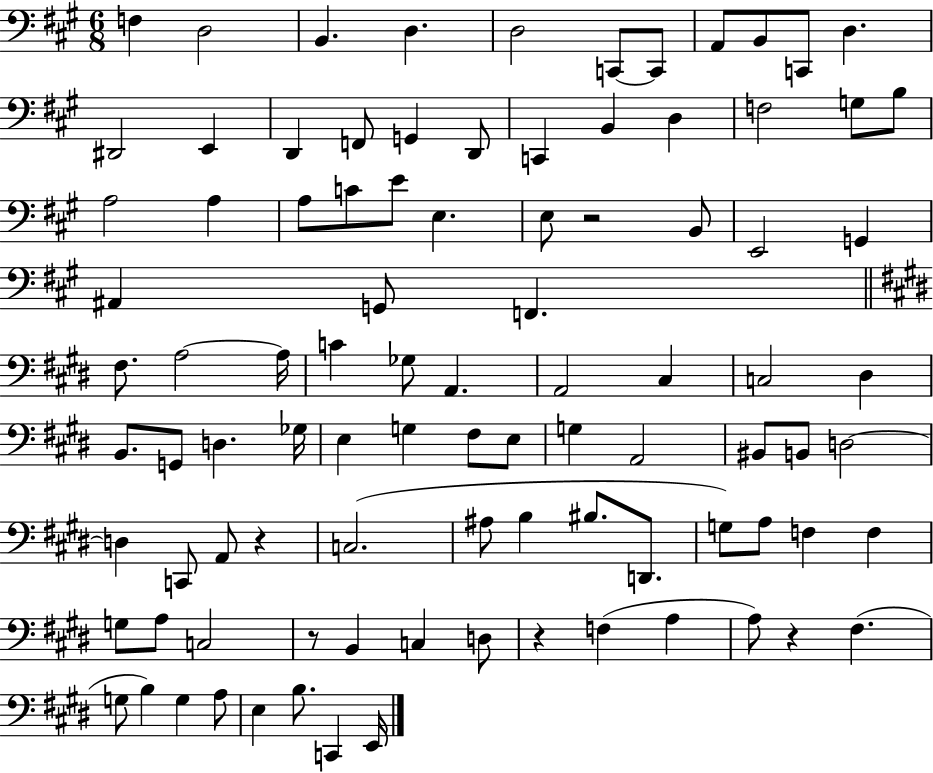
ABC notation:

X:1
T:
M:6/8
L:1/8
K:A clef=bass
=F,2 D,4 | B,,3 D,3 | D,4 =C,,- =C,, | A,, B,, =C,, D,3 |
^D,,4 E,,2 | D,,2 =F,, =G,,2 D,, | =C,,2 B,,2 D,2 | =F,4 =G, B, |
A,4 A,2 | A, =C E E,3 | E, z4 B,, | E,,4 =G,,2 |
^A,,2 =G,, =F,,3 ||
K:E clef=bass
F,3/2 A,4- A,/2 | =C2 _G, A,,3 | A,,4 C,2 | =C,4 D,2 |
B,,3/2 =G,, =D,3 _G,/2 | E,2 =G,2 F, E, | =G,2 A,,4 | ^B,, =B,, =D,4- |
=D,2 =C,, A,, z2 | (=C,6 | ^A, B,2 ^B,3/2 =D,,3/2 | =G,) A, =F,2 =F,2 |
=G, A, =C,4 | z B,,2 =C,2 =D, | z2 (=F,2 A,2 | A,) z2 (F,3 |
=G, B,2) =G,2 A, | E,2 B,3/2 =C,,2 E,,/2 |]